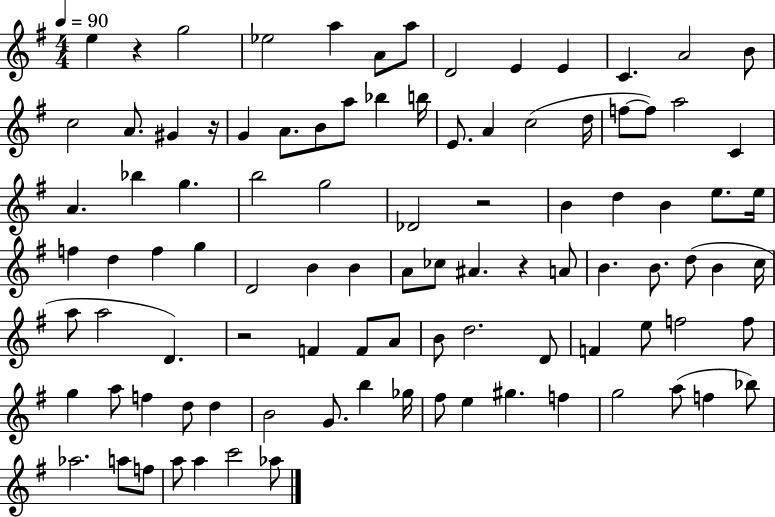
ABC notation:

X:1
T:
M:4/4
L:1/8
Q:1/4=90
K:G
e2 z2 g4 | _e4 a2 A a | D4 E2 E2 | C3 A4 B |
c4 A3/2 ^G2 z/2 | G2 A3/2 B a _b2 =b/2 | E3/2 A2 (c4 d/2 | =f- =f) a4 C2 |
A3 _b2 g3 | b4 g4 | _D4 z4 | B2 d2 B2 e3/2 e/2 |
=f2 d2 =f2 g2 | D4 B2 B2 | A _c ^A3 z2 =A | B3 B3/2 (d B2 c/2 |
a a4 D3) | z4 =F2 =F A | B d6 D | =F2 e =f4 =f |
g2 a =f2 d d2 | B4 G3/2 b2 _g/2 | f e2 ^g3 =f2 | g4 (a =f2 _b) |
_a6 =a =f | a a2 c'4 _a |]